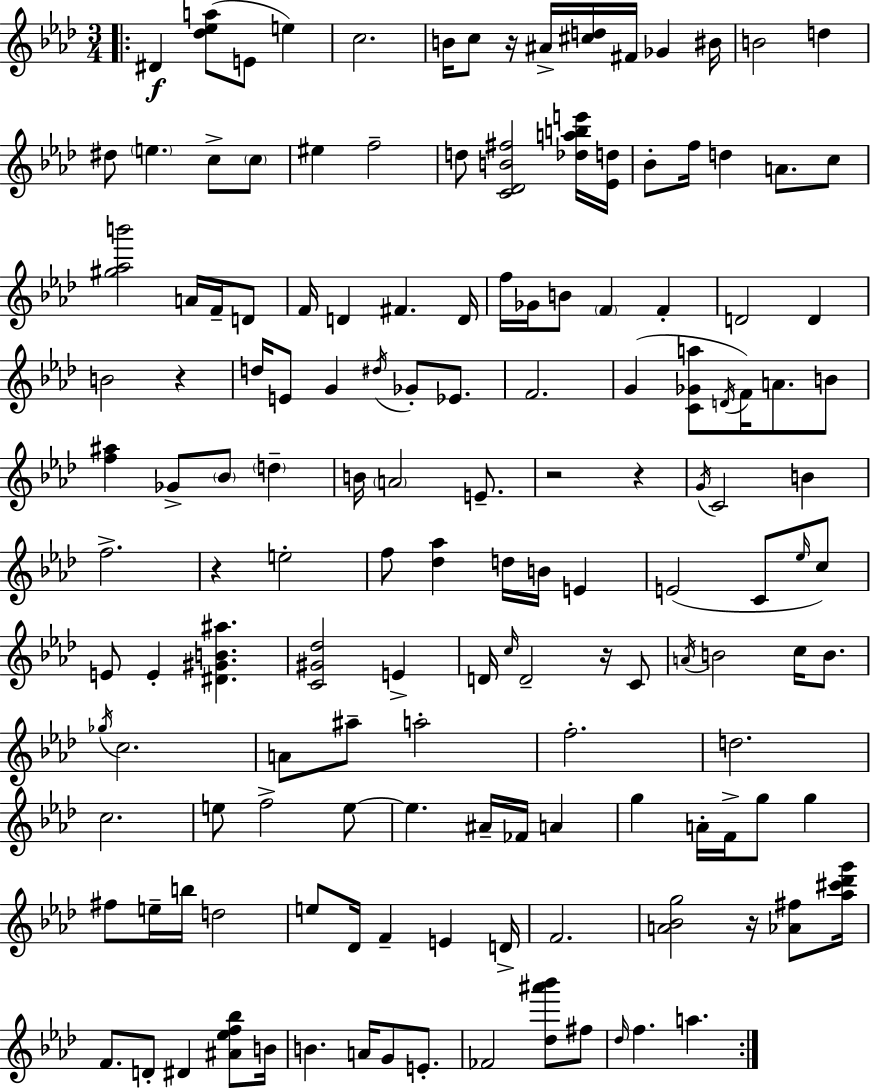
D#4/q [Db5,Eb5,A5]/e E4/e E5/q C5/h. B4/s C5/e R/s A#4/s [C#5,D5]/s F#4/s Gb4/q B#4/s B4/h D5/q D#5/e E5/q. C5/e C5/e E#5/q F5/h D5/e [C4,Db4,B4,F#5]/h [Db5,A5,B5,E6]/s [Eb4,D5]/s Bb4/e F5/s D5/q A4/e. C5/e [G#5,Ab5,B6]/h A4/s F4/s D4/e F4/s D4/q F#4/q. D4/s F5/s Gb4/s B4/e F4/q F4/q D4/h D4/q B4/h R/q D5/s E4/e G4/q {D#5/s} Gb4/e Eb4/e. F4/h. G4/q [C4,Gb4,A5]/e {D4/s} F4/s A4/e. B4/e [F5,A#5]/q Gb4/e Bb4/e D5/q B4/s A4/h E4/e. R/h R/q {G4/s} C4/h B4/q F5/h. R/q E5/h F5/e [Db5,Ab5]/q D5/s B4/s E4/q E4/h C4/e {Eb5/s} C5/e E4/e E4/q [D#4,G#4,B4,A#5]/q. [C4,G#4,Db5]/h E4/q D4/s {C5/s} D4/h R/s C4/e {A4/s} B4/h C5/s B4/e. {Gb5/s} C5/h. A4/e A#5/e A5/h F5/h. D5/h. C5/h. E5/e F5/h E5/e E5/q. A#4/s Fb4/s A4/q G5/q A4/s F4/s G5/e G5/q F#5/e E5/s B5/s D5/h E5/e Db4/s F4/q E4/q D4/s F4/h. [A4,Bb4,G5]/h R/s [Ab4,F#5]/e [Ab5,C#6,Db6,G6]/s F4/e. D4/e D#4/q [A#4,Eb5,F5,Bb5]/e B4/s B4/q. A4/s G4/e E4/e. Fb4/h [Db5,A#6,Bb6]/e F#5/e {Db5/s} F5/q. A5/q.